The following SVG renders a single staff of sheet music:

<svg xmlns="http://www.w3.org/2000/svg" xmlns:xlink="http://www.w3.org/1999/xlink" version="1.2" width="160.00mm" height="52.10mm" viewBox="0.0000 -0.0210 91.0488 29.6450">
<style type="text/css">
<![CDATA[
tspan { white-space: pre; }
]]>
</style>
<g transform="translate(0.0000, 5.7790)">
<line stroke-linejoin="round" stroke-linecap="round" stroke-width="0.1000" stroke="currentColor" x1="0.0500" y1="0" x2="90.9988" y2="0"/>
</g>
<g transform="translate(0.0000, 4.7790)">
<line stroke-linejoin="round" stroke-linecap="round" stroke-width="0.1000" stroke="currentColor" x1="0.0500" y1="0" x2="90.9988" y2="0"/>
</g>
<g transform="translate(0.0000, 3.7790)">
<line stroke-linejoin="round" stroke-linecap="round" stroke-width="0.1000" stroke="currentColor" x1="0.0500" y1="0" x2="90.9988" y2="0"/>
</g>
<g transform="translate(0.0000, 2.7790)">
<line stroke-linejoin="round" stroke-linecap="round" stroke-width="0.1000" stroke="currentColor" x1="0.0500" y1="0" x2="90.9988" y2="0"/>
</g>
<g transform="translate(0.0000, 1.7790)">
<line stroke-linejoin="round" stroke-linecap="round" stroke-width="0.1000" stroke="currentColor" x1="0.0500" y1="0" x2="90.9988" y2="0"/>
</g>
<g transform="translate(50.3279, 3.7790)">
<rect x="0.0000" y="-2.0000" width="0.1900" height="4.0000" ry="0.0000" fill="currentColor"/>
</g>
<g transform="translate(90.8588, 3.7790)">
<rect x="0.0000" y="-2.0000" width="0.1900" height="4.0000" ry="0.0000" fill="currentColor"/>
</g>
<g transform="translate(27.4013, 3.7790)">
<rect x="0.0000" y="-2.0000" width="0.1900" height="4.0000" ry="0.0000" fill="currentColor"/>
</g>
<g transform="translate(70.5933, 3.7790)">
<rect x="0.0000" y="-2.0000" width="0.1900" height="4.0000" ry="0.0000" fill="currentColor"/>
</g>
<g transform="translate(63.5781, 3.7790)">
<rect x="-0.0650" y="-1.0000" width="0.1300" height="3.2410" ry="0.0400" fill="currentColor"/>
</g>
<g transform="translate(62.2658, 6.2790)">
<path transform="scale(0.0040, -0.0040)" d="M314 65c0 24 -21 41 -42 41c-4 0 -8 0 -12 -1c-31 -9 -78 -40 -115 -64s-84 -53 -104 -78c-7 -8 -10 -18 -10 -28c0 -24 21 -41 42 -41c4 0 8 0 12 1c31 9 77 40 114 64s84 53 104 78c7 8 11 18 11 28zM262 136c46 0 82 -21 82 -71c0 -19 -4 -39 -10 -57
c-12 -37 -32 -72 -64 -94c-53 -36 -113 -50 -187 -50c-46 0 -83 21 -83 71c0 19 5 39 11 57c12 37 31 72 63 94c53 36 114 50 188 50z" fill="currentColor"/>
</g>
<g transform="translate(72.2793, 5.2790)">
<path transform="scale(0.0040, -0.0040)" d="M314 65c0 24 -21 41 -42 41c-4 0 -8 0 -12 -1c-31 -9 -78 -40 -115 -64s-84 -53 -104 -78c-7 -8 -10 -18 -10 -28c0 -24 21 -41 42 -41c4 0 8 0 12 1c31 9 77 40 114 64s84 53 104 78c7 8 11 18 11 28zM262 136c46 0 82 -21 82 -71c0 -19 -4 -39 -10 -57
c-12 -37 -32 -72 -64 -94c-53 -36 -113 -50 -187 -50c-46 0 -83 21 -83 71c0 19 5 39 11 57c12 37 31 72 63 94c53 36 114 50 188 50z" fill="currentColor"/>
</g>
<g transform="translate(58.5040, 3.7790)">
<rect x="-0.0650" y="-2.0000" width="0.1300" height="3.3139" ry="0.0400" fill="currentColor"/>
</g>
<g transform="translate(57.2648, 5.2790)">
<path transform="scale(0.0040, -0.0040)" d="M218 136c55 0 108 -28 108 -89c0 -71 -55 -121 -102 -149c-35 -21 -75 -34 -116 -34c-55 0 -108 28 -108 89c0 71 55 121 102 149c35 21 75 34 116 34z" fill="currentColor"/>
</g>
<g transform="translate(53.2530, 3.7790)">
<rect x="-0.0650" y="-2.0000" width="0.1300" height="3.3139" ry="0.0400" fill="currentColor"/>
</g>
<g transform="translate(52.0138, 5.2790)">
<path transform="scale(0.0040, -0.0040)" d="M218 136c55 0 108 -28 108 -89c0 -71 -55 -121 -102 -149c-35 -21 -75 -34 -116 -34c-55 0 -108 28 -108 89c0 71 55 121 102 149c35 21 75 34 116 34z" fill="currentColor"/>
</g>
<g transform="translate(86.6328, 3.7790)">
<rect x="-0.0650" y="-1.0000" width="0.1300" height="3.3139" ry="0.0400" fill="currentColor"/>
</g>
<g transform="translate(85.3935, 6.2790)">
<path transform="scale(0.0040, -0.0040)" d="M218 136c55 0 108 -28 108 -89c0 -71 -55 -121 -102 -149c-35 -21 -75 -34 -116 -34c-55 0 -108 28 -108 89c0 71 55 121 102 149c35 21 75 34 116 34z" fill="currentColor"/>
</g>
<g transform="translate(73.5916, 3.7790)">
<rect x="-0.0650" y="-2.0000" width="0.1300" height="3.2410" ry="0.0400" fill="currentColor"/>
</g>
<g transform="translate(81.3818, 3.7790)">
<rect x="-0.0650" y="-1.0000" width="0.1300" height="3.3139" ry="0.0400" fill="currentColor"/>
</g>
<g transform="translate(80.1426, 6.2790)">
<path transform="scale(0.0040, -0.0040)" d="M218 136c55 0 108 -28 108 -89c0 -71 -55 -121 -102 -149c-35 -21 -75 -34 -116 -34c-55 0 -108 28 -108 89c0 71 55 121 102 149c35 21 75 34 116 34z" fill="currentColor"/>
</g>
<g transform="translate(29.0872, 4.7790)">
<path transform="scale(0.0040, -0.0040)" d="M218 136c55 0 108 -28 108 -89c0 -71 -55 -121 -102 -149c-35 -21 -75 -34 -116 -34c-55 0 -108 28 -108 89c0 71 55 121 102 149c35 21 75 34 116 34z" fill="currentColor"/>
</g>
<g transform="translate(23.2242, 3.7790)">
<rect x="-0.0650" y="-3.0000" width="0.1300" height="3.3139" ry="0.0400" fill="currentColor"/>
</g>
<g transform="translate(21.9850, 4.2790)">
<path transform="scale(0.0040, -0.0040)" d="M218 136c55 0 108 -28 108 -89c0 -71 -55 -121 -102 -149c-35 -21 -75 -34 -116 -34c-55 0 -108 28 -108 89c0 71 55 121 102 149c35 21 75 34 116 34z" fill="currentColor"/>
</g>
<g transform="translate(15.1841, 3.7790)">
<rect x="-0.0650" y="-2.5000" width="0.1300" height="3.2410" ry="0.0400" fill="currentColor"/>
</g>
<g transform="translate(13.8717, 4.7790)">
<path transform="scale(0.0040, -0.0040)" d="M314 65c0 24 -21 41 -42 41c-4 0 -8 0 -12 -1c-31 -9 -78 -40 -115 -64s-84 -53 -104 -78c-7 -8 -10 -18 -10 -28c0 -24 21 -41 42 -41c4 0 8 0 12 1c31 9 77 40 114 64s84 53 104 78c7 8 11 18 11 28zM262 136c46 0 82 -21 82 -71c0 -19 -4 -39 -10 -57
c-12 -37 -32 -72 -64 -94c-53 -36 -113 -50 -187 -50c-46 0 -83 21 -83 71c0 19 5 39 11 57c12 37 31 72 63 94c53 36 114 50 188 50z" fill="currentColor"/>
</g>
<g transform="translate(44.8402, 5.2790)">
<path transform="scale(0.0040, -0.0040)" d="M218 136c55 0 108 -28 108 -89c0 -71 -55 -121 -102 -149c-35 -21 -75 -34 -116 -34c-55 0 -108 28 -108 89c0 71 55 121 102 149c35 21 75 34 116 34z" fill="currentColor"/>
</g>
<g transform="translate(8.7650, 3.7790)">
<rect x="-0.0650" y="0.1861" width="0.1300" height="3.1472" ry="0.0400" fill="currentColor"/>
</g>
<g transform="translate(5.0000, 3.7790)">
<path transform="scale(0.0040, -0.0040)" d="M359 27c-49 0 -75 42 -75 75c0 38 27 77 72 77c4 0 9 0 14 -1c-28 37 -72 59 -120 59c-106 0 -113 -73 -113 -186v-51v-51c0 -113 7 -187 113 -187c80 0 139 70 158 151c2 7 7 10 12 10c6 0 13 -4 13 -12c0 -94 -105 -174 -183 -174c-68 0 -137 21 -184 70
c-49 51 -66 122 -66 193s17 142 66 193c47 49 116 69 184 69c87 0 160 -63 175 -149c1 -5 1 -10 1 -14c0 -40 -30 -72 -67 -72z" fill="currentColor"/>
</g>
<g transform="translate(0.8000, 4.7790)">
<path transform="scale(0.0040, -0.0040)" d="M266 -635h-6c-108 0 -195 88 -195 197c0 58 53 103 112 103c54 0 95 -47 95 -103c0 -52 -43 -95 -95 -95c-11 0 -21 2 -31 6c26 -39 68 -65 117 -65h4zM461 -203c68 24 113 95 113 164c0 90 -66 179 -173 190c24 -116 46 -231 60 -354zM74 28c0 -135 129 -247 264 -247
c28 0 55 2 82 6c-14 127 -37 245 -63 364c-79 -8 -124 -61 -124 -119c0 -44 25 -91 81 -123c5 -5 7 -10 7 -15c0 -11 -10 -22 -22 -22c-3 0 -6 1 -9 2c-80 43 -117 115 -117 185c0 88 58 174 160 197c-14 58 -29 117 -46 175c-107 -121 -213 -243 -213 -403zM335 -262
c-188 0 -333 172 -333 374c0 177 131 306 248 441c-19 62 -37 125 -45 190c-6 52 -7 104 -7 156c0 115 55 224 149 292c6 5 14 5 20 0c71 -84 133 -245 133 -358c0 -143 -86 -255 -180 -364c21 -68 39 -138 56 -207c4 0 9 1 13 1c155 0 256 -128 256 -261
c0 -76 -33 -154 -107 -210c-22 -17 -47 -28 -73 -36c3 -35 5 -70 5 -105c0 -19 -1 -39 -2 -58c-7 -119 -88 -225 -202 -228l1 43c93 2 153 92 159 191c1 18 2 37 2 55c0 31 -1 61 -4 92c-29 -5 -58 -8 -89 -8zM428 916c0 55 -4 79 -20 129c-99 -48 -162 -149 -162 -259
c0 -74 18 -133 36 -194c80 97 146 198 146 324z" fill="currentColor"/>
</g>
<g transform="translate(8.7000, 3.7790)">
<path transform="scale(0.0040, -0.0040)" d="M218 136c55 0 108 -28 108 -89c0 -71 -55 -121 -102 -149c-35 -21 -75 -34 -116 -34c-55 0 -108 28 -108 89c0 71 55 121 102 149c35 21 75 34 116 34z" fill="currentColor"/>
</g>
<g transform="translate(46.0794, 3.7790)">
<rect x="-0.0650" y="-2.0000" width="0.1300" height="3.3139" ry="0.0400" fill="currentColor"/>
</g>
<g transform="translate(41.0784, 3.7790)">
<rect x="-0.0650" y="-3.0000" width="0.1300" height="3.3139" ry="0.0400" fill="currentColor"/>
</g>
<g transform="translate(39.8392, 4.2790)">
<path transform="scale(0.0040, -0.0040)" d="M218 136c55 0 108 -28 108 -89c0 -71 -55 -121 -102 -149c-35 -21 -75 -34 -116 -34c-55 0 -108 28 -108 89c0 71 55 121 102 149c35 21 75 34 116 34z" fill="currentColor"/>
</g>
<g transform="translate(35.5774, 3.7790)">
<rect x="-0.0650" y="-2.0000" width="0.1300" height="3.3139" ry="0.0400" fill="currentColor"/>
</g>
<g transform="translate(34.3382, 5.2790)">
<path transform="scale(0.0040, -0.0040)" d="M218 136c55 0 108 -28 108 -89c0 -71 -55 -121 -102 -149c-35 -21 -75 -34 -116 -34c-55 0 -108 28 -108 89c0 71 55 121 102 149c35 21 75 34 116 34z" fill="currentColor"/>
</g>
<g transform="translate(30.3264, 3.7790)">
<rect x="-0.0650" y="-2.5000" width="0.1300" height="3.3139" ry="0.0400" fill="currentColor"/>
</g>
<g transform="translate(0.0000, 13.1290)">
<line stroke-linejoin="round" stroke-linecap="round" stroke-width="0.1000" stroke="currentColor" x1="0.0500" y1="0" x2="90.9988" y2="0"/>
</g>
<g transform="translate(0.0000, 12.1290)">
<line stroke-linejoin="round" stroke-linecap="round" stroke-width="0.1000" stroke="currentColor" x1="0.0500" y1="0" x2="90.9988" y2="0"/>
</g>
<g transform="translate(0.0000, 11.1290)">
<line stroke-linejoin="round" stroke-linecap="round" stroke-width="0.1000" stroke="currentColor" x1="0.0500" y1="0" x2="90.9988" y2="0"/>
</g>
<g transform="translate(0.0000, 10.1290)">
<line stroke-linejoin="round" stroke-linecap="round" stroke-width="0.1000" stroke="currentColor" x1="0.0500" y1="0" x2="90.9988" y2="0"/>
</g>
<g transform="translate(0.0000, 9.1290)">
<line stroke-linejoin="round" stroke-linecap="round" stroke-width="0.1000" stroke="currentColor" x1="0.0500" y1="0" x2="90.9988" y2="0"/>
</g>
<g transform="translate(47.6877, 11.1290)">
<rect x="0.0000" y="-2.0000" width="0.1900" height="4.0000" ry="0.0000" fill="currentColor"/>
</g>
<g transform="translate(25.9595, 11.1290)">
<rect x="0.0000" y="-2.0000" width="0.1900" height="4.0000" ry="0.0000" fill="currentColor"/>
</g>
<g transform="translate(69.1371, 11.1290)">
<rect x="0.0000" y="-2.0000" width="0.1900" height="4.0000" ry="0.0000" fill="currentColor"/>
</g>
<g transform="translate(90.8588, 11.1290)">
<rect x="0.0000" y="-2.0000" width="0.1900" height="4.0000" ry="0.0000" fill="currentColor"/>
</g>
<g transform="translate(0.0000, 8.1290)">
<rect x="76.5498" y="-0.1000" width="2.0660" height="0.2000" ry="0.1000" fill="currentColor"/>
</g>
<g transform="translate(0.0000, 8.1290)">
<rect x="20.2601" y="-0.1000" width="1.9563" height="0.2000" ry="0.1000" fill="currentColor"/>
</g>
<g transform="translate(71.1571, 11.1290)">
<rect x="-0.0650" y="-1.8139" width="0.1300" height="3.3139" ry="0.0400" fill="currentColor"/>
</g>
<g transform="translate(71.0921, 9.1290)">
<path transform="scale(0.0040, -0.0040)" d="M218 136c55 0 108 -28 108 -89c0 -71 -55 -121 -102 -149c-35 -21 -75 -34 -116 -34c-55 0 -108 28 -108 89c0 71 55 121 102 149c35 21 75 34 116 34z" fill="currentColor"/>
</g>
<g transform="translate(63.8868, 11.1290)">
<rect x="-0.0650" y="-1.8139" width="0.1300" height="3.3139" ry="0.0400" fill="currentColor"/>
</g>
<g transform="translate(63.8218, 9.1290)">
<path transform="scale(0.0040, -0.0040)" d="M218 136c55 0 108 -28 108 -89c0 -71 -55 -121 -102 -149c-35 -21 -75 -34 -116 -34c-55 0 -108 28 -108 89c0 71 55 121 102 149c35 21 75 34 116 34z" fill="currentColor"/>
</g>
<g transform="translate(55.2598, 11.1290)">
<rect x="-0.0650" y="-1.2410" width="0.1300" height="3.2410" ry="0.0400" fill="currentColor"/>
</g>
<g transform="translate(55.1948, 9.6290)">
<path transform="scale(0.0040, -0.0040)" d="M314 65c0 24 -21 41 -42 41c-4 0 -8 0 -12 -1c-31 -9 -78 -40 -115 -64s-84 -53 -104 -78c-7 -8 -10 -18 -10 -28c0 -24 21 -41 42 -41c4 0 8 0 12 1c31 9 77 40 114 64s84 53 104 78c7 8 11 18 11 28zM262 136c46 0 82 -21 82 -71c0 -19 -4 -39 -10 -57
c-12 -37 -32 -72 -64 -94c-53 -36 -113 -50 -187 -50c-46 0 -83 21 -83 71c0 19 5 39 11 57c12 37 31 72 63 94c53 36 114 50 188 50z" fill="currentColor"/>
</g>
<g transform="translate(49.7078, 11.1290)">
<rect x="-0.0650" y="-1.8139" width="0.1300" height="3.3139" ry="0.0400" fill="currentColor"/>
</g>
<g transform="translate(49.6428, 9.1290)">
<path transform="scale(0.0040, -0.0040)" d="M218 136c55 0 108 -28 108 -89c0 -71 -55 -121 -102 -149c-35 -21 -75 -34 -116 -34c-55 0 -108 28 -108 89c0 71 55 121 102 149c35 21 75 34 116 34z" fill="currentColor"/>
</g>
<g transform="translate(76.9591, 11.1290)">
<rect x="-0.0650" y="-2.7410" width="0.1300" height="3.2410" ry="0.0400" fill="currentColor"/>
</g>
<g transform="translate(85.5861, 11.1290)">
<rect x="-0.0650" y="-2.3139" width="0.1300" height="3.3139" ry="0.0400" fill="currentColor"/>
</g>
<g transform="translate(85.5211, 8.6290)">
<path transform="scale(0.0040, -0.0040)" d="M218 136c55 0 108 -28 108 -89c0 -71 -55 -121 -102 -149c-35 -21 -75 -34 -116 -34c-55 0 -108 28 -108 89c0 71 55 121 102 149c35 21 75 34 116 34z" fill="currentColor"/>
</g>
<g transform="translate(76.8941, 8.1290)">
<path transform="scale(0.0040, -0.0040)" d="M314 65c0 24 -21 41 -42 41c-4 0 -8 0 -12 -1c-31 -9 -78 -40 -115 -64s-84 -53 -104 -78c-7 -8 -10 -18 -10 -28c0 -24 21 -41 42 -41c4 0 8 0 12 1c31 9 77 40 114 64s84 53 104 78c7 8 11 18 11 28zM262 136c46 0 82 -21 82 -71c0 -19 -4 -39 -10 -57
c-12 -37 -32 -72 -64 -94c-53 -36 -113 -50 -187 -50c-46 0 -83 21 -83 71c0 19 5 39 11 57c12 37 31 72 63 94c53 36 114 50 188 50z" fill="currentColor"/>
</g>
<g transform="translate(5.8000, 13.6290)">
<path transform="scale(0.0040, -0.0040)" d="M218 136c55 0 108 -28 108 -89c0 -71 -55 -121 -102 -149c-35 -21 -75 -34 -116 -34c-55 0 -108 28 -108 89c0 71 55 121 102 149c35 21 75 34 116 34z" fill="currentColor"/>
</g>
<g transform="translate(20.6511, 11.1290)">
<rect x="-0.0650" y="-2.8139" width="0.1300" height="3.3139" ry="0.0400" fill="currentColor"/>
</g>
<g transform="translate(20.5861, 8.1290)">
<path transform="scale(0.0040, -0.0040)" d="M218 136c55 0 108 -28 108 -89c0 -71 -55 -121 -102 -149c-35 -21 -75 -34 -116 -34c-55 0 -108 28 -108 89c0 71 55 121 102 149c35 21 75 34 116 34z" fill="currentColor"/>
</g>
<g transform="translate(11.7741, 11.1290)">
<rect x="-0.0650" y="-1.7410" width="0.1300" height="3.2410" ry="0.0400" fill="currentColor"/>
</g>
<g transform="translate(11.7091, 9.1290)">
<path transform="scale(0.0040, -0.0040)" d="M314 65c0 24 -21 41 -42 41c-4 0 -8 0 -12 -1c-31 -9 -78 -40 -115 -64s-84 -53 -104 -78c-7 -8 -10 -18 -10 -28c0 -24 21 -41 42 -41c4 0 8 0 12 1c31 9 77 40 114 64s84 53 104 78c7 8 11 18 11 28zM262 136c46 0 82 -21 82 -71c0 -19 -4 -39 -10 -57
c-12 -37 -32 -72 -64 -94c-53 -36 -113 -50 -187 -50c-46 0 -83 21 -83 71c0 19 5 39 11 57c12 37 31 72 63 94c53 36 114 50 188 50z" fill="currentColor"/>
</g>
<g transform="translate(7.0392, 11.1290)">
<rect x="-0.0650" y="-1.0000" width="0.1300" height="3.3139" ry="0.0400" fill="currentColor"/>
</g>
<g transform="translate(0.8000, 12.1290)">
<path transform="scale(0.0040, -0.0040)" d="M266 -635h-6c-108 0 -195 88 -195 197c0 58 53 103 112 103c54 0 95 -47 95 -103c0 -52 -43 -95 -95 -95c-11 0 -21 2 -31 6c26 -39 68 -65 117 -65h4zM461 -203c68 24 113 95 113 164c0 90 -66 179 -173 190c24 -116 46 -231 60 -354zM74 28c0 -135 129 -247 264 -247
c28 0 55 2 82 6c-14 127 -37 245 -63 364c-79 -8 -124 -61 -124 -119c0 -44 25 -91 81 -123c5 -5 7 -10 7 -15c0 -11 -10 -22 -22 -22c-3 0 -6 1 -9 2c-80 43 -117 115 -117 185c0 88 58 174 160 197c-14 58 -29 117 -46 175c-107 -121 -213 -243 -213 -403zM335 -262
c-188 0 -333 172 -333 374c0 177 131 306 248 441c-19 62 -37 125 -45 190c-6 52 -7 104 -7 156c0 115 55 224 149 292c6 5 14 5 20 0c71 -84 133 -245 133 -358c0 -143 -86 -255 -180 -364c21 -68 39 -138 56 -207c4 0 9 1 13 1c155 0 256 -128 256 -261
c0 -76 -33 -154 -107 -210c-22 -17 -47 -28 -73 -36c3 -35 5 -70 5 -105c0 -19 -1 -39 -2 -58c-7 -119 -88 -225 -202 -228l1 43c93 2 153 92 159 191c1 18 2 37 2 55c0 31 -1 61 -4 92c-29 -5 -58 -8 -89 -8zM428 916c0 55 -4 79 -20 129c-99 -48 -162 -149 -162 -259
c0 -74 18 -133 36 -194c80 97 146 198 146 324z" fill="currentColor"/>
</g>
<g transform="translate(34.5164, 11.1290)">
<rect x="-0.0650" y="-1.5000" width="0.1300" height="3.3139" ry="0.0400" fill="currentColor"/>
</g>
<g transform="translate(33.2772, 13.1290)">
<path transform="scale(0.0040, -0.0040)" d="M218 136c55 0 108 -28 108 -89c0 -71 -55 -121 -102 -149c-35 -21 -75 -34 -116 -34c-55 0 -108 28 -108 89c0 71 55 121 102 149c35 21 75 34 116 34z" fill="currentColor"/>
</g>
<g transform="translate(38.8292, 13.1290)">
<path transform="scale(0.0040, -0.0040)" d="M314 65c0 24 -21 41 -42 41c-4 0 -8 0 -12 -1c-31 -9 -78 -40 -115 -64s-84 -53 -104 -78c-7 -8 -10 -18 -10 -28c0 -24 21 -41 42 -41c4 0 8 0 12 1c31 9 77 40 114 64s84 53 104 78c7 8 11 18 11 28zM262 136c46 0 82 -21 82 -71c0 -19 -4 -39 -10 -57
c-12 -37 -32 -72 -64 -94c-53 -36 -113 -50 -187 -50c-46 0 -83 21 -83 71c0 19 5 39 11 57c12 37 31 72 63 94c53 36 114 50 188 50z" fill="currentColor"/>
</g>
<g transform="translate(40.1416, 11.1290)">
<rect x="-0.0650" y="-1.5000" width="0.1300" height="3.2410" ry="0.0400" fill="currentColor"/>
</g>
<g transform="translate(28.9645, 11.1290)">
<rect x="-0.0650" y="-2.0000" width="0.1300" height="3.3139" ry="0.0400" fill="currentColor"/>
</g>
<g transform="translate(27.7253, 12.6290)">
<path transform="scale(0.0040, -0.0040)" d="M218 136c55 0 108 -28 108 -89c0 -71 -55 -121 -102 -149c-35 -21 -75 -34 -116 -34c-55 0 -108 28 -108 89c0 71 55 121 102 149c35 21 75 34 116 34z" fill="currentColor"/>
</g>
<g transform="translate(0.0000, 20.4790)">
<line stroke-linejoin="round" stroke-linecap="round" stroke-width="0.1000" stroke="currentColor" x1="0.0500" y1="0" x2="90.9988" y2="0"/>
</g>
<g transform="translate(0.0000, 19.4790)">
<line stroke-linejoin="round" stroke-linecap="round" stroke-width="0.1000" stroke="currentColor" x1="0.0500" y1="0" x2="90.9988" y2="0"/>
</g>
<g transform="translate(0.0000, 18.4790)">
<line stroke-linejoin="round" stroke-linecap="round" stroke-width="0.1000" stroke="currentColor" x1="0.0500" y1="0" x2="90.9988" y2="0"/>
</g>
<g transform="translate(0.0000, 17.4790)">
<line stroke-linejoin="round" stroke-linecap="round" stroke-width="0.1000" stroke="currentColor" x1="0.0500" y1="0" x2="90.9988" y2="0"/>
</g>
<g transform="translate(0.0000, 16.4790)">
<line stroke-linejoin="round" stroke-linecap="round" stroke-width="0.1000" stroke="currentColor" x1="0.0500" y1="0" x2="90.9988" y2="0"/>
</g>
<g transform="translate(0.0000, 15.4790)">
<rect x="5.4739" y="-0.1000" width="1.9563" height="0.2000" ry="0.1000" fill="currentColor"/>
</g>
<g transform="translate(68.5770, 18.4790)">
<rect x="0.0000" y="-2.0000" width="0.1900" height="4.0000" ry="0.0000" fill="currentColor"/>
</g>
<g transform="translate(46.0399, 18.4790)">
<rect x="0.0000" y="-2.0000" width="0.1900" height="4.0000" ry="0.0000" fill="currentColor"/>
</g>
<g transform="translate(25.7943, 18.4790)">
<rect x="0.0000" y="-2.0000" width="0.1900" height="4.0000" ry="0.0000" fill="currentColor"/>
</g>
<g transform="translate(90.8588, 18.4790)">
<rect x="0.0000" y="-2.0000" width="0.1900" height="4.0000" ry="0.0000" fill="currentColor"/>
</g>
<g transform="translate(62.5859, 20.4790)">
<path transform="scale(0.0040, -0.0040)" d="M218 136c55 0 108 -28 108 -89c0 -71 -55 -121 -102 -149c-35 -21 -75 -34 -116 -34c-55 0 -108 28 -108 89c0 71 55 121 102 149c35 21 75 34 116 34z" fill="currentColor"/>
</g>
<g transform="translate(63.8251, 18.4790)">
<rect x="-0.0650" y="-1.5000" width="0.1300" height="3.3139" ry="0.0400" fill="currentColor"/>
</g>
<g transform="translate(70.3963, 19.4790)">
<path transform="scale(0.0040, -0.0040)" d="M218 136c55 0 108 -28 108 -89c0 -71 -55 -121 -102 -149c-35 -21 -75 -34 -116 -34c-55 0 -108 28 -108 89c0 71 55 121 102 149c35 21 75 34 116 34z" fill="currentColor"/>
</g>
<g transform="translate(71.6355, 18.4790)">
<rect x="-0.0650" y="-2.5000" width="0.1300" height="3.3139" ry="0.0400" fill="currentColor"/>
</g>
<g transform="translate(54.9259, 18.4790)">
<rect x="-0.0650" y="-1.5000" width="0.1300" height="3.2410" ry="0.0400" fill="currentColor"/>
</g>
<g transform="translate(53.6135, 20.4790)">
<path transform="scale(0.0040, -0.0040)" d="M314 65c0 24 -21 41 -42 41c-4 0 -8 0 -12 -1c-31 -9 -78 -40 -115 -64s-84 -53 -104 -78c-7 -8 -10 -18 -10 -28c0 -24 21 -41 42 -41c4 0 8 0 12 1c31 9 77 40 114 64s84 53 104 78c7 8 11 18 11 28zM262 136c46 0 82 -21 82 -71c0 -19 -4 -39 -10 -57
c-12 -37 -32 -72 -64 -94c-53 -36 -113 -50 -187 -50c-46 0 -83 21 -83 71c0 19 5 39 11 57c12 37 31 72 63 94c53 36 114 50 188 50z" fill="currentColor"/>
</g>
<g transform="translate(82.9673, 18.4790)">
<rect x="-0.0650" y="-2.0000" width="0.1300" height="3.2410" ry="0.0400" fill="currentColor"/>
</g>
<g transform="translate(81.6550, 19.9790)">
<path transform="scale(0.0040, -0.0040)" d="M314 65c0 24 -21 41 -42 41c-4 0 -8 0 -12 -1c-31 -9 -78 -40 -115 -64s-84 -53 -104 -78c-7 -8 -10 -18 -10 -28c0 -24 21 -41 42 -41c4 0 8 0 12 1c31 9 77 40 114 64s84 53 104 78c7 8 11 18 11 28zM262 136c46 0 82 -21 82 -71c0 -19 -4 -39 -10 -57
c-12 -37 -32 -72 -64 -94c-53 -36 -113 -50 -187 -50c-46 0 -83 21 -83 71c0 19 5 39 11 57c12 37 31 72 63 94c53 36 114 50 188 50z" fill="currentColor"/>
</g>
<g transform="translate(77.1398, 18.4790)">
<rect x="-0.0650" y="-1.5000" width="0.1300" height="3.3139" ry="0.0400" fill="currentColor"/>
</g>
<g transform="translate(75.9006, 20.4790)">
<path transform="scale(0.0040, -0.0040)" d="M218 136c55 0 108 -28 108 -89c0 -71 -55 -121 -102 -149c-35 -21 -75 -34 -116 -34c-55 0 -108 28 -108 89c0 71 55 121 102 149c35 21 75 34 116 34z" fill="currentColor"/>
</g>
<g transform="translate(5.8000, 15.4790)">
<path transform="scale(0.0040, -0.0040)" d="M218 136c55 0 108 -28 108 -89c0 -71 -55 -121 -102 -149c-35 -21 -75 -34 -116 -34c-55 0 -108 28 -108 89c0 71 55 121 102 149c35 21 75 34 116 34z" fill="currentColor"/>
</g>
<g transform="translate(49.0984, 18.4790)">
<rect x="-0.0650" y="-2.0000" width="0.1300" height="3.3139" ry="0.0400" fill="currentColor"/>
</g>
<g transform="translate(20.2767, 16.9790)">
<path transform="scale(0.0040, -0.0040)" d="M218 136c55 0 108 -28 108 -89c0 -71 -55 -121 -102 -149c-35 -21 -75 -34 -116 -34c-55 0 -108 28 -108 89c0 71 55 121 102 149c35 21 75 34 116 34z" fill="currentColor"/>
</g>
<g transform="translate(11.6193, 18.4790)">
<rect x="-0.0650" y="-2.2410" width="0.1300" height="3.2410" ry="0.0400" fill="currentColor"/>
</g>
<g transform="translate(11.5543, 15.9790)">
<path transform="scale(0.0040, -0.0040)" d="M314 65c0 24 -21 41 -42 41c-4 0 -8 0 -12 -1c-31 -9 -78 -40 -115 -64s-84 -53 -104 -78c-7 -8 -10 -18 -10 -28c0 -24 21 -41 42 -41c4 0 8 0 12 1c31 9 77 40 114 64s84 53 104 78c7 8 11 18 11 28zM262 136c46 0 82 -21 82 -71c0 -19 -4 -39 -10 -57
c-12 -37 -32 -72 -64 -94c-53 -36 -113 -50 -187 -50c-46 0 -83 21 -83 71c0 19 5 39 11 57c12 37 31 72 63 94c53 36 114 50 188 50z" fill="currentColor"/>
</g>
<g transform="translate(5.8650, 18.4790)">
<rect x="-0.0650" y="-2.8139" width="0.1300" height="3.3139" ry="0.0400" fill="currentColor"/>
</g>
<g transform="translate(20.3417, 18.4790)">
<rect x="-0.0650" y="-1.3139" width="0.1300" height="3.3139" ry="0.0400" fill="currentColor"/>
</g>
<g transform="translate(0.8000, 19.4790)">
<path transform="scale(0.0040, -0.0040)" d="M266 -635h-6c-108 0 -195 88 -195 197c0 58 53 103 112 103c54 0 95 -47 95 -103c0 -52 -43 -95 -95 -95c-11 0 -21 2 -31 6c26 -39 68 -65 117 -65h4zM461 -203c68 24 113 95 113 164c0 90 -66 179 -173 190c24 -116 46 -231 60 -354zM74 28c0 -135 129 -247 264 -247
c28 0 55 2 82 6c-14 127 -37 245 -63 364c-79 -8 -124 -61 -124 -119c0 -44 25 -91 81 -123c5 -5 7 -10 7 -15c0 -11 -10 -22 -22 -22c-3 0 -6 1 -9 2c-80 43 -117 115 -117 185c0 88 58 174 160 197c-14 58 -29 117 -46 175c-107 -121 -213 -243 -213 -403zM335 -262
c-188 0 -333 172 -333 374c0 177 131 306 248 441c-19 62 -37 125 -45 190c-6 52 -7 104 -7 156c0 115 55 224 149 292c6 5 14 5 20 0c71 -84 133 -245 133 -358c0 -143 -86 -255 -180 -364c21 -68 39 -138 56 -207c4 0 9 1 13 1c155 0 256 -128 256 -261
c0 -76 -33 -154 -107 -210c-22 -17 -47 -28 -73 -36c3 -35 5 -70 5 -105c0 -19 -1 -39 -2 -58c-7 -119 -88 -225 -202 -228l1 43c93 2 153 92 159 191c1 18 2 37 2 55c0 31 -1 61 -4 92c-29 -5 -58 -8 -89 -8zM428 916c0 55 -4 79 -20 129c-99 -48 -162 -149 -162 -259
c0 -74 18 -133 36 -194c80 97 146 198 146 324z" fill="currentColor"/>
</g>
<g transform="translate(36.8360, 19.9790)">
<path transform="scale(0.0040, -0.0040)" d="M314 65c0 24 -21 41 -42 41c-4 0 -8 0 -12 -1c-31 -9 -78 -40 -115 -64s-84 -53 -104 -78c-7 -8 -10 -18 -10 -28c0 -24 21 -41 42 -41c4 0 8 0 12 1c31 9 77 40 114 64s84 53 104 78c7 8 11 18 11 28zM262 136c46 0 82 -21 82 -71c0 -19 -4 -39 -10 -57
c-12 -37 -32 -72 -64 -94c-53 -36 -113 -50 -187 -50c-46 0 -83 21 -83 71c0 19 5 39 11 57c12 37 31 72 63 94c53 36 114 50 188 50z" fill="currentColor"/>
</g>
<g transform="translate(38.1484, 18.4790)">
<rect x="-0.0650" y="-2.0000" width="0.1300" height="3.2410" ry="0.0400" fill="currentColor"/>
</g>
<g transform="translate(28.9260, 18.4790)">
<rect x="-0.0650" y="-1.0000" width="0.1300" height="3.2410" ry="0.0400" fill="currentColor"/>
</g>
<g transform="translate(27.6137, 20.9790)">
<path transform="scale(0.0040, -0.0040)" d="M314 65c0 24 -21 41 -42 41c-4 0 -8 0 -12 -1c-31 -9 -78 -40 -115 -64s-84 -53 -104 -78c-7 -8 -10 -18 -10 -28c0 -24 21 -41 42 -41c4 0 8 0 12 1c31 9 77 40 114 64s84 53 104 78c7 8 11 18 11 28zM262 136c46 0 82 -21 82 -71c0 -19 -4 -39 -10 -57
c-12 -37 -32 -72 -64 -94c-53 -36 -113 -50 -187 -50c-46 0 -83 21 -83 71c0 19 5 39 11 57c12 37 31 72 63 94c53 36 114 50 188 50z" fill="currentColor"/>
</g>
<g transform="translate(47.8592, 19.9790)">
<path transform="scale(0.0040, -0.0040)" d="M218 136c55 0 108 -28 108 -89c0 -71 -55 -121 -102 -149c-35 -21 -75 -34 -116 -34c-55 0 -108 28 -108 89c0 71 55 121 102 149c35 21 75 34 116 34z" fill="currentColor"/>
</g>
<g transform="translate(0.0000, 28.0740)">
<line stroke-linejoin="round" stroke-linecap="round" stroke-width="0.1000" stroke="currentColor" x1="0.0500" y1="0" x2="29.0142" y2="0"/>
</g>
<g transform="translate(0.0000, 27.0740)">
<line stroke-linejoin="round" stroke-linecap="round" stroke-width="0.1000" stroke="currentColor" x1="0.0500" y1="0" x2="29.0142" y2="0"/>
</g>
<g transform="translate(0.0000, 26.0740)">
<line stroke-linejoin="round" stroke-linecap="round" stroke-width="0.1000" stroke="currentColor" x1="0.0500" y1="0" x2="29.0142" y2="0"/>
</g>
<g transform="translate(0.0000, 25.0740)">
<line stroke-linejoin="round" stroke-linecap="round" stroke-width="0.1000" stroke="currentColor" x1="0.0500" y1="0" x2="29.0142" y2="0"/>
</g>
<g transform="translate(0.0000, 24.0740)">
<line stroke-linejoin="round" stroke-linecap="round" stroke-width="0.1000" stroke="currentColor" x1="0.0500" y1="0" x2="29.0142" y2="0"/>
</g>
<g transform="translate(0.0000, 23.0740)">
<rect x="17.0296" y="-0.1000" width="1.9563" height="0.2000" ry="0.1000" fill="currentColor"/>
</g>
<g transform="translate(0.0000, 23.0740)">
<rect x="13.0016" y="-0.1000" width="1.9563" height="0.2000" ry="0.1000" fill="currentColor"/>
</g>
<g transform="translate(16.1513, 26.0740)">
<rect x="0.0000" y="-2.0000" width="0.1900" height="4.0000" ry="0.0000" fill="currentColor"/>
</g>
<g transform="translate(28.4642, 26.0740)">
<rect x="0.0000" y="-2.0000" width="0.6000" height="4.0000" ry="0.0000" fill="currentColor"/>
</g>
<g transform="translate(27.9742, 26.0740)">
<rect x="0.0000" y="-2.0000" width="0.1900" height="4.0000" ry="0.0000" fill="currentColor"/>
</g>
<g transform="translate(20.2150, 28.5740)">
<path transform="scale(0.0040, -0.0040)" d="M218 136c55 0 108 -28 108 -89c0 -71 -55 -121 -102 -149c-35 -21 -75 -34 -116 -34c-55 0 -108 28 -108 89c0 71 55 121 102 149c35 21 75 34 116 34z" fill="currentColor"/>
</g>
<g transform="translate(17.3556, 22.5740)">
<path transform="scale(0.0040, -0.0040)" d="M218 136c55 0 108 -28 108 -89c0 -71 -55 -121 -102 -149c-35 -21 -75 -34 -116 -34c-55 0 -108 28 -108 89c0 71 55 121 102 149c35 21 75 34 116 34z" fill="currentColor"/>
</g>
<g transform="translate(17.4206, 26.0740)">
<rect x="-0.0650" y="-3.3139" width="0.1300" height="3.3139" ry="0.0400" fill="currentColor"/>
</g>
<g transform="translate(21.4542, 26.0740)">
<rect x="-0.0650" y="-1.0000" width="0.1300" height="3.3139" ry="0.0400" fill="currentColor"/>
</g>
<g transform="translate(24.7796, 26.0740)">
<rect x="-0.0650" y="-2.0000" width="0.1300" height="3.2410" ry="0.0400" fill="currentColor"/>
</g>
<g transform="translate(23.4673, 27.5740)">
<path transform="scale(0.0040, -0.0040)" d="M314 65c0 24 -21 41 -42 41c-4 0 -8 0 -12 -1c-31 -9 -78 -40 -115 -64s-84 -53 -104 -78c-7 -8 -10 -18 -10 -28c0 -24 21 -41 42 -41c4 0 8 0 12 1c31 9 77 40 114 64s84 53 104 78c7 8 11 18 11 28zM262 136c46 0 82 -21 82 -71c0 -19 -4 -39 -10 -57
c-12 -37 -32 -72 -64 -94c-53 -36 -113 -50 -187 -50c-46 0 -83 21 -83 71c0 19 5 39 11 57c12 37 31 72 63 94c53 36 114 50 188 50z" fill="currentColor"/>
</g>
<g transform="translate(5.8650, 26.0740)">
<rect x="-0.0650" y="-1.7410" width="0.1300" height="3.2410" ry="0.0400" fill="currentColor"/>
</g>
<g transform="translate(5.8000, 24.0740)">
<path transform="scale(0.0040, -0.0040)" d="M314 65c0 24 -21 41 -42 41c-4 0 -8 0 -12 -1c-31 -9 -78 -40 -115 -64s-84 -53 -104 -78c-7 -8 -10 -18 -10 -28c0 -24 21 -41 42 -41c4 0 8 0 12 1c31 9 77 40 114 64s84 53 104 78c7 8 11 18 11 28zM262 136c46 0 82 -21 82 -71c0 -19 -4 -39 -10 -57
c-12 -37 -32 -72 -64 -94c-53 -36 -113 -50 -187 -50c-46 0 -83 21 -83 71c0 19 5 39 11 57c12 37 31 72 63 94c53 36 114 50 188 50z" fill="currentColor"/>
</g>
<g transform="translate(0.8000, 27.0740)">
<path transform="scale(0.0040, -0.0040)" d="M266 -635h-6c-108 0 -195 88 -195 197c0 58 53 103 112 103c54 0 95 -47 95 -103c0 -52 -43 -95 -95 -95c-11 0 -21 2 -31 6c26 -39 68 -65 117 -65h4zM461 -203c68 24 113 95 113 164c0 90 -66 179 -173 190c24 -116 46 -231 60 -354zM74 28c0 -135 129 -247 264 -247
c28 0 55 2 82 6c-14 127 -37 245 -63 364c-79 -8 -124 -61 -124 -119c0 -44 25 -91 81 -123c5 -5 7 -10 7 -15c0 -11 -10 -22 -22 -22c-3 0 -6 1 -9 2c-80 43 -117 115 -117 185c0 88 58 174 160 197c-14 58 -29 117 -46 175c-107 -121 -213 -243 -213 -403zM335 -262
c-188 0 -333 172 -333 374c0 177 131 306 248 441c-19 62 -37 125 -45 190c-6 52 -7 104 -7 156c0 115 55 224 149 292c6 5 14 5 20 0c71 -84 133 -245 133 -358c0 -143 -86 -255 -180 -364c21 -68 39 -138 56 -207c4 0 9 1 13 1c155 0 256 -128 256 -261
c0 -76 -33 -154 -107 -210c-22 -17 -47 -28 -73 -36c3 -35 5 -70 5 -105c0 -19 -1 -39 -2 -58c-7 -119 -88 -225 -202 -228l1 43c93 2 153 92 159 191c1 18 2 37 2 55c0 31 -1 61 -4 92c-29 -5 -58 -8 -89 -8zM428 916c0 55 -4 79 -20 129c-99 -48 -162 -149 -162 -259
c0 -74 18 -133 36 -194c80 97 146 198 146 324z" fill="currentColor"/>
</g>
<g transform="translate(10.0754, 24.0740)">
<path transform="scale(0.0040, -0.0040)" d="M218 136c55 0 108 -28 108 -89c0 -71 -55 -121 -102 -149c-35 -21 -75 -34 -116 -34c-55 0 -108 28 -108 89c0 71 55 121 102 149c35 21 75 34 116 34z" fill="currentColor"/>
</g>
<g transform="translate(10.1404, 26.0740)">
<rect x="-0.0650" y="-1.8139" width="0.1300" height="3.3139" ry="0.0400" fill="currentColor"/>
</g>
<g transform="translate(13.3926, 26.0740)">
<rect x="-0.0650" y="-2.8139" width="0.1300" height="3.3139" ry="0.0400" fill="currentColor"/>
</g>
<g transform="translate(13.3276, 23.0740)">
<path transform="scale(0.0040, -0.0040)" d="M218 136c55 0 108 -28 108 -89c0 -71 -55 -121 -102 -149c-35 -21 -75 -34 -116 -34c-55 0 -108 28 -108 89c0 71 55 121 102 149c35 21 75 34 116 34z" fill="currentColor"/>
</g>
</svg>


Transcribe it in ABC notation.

X:1
T:
M:C
L:1/8
K:C
B2 G4 A2 | G2 F2 A2 F2 | F2 F2 D4 | F4 D2 D2 |
D2 f4 a2 | F2 E2 E4 | f2 e4 f2 | f2 a4 g2 |
a2 g4 e2 | D4 F4 | F2 E4 E2 | G2 E2 F4 |
f4 f2 a2 | b2 D2 F4 |]